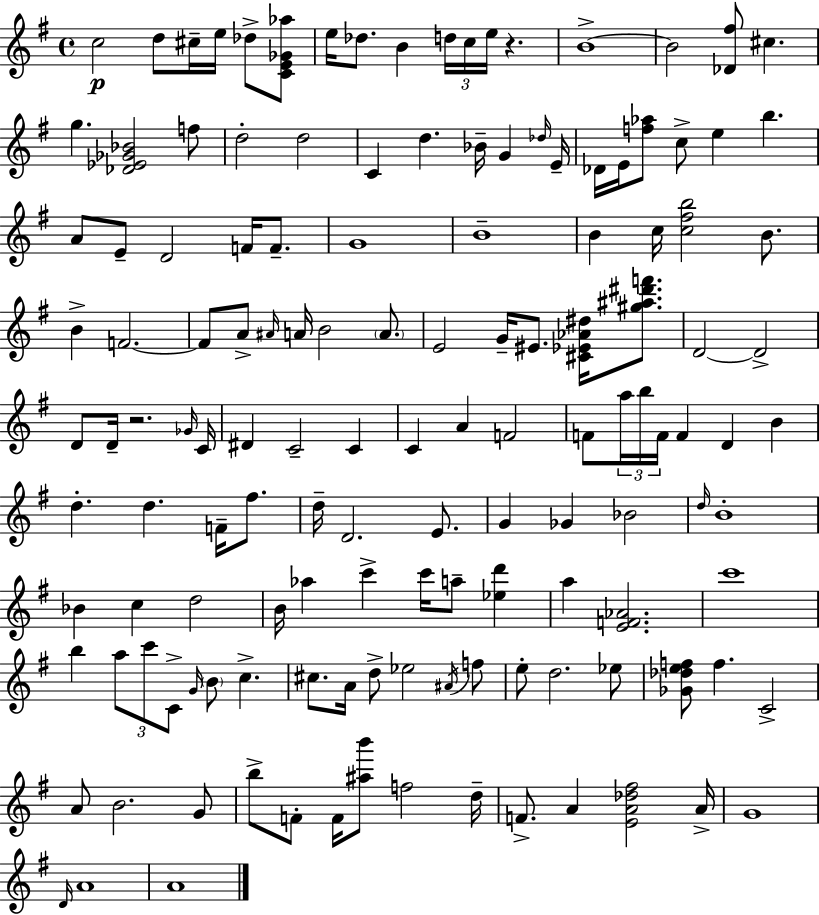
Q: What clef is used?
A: treble